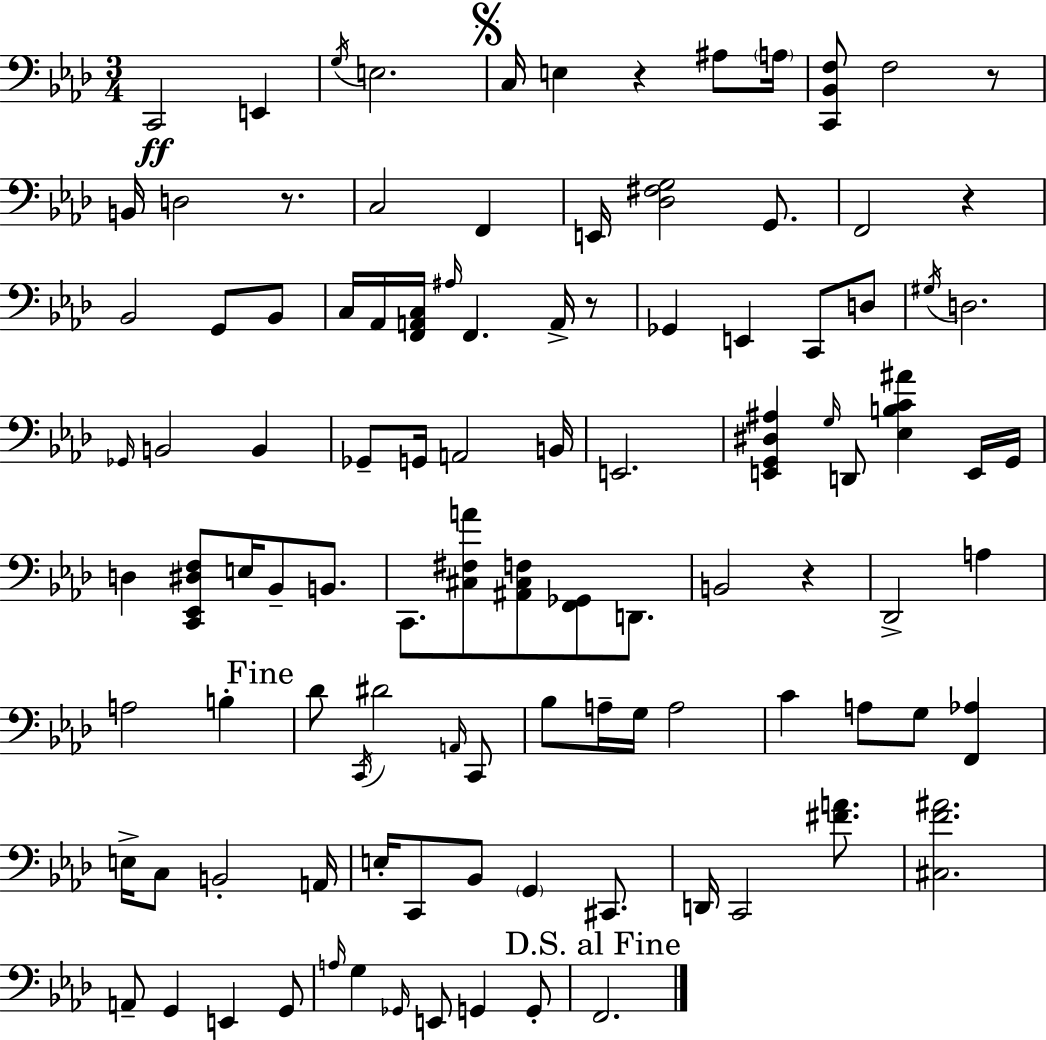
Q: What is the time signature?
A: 3/4